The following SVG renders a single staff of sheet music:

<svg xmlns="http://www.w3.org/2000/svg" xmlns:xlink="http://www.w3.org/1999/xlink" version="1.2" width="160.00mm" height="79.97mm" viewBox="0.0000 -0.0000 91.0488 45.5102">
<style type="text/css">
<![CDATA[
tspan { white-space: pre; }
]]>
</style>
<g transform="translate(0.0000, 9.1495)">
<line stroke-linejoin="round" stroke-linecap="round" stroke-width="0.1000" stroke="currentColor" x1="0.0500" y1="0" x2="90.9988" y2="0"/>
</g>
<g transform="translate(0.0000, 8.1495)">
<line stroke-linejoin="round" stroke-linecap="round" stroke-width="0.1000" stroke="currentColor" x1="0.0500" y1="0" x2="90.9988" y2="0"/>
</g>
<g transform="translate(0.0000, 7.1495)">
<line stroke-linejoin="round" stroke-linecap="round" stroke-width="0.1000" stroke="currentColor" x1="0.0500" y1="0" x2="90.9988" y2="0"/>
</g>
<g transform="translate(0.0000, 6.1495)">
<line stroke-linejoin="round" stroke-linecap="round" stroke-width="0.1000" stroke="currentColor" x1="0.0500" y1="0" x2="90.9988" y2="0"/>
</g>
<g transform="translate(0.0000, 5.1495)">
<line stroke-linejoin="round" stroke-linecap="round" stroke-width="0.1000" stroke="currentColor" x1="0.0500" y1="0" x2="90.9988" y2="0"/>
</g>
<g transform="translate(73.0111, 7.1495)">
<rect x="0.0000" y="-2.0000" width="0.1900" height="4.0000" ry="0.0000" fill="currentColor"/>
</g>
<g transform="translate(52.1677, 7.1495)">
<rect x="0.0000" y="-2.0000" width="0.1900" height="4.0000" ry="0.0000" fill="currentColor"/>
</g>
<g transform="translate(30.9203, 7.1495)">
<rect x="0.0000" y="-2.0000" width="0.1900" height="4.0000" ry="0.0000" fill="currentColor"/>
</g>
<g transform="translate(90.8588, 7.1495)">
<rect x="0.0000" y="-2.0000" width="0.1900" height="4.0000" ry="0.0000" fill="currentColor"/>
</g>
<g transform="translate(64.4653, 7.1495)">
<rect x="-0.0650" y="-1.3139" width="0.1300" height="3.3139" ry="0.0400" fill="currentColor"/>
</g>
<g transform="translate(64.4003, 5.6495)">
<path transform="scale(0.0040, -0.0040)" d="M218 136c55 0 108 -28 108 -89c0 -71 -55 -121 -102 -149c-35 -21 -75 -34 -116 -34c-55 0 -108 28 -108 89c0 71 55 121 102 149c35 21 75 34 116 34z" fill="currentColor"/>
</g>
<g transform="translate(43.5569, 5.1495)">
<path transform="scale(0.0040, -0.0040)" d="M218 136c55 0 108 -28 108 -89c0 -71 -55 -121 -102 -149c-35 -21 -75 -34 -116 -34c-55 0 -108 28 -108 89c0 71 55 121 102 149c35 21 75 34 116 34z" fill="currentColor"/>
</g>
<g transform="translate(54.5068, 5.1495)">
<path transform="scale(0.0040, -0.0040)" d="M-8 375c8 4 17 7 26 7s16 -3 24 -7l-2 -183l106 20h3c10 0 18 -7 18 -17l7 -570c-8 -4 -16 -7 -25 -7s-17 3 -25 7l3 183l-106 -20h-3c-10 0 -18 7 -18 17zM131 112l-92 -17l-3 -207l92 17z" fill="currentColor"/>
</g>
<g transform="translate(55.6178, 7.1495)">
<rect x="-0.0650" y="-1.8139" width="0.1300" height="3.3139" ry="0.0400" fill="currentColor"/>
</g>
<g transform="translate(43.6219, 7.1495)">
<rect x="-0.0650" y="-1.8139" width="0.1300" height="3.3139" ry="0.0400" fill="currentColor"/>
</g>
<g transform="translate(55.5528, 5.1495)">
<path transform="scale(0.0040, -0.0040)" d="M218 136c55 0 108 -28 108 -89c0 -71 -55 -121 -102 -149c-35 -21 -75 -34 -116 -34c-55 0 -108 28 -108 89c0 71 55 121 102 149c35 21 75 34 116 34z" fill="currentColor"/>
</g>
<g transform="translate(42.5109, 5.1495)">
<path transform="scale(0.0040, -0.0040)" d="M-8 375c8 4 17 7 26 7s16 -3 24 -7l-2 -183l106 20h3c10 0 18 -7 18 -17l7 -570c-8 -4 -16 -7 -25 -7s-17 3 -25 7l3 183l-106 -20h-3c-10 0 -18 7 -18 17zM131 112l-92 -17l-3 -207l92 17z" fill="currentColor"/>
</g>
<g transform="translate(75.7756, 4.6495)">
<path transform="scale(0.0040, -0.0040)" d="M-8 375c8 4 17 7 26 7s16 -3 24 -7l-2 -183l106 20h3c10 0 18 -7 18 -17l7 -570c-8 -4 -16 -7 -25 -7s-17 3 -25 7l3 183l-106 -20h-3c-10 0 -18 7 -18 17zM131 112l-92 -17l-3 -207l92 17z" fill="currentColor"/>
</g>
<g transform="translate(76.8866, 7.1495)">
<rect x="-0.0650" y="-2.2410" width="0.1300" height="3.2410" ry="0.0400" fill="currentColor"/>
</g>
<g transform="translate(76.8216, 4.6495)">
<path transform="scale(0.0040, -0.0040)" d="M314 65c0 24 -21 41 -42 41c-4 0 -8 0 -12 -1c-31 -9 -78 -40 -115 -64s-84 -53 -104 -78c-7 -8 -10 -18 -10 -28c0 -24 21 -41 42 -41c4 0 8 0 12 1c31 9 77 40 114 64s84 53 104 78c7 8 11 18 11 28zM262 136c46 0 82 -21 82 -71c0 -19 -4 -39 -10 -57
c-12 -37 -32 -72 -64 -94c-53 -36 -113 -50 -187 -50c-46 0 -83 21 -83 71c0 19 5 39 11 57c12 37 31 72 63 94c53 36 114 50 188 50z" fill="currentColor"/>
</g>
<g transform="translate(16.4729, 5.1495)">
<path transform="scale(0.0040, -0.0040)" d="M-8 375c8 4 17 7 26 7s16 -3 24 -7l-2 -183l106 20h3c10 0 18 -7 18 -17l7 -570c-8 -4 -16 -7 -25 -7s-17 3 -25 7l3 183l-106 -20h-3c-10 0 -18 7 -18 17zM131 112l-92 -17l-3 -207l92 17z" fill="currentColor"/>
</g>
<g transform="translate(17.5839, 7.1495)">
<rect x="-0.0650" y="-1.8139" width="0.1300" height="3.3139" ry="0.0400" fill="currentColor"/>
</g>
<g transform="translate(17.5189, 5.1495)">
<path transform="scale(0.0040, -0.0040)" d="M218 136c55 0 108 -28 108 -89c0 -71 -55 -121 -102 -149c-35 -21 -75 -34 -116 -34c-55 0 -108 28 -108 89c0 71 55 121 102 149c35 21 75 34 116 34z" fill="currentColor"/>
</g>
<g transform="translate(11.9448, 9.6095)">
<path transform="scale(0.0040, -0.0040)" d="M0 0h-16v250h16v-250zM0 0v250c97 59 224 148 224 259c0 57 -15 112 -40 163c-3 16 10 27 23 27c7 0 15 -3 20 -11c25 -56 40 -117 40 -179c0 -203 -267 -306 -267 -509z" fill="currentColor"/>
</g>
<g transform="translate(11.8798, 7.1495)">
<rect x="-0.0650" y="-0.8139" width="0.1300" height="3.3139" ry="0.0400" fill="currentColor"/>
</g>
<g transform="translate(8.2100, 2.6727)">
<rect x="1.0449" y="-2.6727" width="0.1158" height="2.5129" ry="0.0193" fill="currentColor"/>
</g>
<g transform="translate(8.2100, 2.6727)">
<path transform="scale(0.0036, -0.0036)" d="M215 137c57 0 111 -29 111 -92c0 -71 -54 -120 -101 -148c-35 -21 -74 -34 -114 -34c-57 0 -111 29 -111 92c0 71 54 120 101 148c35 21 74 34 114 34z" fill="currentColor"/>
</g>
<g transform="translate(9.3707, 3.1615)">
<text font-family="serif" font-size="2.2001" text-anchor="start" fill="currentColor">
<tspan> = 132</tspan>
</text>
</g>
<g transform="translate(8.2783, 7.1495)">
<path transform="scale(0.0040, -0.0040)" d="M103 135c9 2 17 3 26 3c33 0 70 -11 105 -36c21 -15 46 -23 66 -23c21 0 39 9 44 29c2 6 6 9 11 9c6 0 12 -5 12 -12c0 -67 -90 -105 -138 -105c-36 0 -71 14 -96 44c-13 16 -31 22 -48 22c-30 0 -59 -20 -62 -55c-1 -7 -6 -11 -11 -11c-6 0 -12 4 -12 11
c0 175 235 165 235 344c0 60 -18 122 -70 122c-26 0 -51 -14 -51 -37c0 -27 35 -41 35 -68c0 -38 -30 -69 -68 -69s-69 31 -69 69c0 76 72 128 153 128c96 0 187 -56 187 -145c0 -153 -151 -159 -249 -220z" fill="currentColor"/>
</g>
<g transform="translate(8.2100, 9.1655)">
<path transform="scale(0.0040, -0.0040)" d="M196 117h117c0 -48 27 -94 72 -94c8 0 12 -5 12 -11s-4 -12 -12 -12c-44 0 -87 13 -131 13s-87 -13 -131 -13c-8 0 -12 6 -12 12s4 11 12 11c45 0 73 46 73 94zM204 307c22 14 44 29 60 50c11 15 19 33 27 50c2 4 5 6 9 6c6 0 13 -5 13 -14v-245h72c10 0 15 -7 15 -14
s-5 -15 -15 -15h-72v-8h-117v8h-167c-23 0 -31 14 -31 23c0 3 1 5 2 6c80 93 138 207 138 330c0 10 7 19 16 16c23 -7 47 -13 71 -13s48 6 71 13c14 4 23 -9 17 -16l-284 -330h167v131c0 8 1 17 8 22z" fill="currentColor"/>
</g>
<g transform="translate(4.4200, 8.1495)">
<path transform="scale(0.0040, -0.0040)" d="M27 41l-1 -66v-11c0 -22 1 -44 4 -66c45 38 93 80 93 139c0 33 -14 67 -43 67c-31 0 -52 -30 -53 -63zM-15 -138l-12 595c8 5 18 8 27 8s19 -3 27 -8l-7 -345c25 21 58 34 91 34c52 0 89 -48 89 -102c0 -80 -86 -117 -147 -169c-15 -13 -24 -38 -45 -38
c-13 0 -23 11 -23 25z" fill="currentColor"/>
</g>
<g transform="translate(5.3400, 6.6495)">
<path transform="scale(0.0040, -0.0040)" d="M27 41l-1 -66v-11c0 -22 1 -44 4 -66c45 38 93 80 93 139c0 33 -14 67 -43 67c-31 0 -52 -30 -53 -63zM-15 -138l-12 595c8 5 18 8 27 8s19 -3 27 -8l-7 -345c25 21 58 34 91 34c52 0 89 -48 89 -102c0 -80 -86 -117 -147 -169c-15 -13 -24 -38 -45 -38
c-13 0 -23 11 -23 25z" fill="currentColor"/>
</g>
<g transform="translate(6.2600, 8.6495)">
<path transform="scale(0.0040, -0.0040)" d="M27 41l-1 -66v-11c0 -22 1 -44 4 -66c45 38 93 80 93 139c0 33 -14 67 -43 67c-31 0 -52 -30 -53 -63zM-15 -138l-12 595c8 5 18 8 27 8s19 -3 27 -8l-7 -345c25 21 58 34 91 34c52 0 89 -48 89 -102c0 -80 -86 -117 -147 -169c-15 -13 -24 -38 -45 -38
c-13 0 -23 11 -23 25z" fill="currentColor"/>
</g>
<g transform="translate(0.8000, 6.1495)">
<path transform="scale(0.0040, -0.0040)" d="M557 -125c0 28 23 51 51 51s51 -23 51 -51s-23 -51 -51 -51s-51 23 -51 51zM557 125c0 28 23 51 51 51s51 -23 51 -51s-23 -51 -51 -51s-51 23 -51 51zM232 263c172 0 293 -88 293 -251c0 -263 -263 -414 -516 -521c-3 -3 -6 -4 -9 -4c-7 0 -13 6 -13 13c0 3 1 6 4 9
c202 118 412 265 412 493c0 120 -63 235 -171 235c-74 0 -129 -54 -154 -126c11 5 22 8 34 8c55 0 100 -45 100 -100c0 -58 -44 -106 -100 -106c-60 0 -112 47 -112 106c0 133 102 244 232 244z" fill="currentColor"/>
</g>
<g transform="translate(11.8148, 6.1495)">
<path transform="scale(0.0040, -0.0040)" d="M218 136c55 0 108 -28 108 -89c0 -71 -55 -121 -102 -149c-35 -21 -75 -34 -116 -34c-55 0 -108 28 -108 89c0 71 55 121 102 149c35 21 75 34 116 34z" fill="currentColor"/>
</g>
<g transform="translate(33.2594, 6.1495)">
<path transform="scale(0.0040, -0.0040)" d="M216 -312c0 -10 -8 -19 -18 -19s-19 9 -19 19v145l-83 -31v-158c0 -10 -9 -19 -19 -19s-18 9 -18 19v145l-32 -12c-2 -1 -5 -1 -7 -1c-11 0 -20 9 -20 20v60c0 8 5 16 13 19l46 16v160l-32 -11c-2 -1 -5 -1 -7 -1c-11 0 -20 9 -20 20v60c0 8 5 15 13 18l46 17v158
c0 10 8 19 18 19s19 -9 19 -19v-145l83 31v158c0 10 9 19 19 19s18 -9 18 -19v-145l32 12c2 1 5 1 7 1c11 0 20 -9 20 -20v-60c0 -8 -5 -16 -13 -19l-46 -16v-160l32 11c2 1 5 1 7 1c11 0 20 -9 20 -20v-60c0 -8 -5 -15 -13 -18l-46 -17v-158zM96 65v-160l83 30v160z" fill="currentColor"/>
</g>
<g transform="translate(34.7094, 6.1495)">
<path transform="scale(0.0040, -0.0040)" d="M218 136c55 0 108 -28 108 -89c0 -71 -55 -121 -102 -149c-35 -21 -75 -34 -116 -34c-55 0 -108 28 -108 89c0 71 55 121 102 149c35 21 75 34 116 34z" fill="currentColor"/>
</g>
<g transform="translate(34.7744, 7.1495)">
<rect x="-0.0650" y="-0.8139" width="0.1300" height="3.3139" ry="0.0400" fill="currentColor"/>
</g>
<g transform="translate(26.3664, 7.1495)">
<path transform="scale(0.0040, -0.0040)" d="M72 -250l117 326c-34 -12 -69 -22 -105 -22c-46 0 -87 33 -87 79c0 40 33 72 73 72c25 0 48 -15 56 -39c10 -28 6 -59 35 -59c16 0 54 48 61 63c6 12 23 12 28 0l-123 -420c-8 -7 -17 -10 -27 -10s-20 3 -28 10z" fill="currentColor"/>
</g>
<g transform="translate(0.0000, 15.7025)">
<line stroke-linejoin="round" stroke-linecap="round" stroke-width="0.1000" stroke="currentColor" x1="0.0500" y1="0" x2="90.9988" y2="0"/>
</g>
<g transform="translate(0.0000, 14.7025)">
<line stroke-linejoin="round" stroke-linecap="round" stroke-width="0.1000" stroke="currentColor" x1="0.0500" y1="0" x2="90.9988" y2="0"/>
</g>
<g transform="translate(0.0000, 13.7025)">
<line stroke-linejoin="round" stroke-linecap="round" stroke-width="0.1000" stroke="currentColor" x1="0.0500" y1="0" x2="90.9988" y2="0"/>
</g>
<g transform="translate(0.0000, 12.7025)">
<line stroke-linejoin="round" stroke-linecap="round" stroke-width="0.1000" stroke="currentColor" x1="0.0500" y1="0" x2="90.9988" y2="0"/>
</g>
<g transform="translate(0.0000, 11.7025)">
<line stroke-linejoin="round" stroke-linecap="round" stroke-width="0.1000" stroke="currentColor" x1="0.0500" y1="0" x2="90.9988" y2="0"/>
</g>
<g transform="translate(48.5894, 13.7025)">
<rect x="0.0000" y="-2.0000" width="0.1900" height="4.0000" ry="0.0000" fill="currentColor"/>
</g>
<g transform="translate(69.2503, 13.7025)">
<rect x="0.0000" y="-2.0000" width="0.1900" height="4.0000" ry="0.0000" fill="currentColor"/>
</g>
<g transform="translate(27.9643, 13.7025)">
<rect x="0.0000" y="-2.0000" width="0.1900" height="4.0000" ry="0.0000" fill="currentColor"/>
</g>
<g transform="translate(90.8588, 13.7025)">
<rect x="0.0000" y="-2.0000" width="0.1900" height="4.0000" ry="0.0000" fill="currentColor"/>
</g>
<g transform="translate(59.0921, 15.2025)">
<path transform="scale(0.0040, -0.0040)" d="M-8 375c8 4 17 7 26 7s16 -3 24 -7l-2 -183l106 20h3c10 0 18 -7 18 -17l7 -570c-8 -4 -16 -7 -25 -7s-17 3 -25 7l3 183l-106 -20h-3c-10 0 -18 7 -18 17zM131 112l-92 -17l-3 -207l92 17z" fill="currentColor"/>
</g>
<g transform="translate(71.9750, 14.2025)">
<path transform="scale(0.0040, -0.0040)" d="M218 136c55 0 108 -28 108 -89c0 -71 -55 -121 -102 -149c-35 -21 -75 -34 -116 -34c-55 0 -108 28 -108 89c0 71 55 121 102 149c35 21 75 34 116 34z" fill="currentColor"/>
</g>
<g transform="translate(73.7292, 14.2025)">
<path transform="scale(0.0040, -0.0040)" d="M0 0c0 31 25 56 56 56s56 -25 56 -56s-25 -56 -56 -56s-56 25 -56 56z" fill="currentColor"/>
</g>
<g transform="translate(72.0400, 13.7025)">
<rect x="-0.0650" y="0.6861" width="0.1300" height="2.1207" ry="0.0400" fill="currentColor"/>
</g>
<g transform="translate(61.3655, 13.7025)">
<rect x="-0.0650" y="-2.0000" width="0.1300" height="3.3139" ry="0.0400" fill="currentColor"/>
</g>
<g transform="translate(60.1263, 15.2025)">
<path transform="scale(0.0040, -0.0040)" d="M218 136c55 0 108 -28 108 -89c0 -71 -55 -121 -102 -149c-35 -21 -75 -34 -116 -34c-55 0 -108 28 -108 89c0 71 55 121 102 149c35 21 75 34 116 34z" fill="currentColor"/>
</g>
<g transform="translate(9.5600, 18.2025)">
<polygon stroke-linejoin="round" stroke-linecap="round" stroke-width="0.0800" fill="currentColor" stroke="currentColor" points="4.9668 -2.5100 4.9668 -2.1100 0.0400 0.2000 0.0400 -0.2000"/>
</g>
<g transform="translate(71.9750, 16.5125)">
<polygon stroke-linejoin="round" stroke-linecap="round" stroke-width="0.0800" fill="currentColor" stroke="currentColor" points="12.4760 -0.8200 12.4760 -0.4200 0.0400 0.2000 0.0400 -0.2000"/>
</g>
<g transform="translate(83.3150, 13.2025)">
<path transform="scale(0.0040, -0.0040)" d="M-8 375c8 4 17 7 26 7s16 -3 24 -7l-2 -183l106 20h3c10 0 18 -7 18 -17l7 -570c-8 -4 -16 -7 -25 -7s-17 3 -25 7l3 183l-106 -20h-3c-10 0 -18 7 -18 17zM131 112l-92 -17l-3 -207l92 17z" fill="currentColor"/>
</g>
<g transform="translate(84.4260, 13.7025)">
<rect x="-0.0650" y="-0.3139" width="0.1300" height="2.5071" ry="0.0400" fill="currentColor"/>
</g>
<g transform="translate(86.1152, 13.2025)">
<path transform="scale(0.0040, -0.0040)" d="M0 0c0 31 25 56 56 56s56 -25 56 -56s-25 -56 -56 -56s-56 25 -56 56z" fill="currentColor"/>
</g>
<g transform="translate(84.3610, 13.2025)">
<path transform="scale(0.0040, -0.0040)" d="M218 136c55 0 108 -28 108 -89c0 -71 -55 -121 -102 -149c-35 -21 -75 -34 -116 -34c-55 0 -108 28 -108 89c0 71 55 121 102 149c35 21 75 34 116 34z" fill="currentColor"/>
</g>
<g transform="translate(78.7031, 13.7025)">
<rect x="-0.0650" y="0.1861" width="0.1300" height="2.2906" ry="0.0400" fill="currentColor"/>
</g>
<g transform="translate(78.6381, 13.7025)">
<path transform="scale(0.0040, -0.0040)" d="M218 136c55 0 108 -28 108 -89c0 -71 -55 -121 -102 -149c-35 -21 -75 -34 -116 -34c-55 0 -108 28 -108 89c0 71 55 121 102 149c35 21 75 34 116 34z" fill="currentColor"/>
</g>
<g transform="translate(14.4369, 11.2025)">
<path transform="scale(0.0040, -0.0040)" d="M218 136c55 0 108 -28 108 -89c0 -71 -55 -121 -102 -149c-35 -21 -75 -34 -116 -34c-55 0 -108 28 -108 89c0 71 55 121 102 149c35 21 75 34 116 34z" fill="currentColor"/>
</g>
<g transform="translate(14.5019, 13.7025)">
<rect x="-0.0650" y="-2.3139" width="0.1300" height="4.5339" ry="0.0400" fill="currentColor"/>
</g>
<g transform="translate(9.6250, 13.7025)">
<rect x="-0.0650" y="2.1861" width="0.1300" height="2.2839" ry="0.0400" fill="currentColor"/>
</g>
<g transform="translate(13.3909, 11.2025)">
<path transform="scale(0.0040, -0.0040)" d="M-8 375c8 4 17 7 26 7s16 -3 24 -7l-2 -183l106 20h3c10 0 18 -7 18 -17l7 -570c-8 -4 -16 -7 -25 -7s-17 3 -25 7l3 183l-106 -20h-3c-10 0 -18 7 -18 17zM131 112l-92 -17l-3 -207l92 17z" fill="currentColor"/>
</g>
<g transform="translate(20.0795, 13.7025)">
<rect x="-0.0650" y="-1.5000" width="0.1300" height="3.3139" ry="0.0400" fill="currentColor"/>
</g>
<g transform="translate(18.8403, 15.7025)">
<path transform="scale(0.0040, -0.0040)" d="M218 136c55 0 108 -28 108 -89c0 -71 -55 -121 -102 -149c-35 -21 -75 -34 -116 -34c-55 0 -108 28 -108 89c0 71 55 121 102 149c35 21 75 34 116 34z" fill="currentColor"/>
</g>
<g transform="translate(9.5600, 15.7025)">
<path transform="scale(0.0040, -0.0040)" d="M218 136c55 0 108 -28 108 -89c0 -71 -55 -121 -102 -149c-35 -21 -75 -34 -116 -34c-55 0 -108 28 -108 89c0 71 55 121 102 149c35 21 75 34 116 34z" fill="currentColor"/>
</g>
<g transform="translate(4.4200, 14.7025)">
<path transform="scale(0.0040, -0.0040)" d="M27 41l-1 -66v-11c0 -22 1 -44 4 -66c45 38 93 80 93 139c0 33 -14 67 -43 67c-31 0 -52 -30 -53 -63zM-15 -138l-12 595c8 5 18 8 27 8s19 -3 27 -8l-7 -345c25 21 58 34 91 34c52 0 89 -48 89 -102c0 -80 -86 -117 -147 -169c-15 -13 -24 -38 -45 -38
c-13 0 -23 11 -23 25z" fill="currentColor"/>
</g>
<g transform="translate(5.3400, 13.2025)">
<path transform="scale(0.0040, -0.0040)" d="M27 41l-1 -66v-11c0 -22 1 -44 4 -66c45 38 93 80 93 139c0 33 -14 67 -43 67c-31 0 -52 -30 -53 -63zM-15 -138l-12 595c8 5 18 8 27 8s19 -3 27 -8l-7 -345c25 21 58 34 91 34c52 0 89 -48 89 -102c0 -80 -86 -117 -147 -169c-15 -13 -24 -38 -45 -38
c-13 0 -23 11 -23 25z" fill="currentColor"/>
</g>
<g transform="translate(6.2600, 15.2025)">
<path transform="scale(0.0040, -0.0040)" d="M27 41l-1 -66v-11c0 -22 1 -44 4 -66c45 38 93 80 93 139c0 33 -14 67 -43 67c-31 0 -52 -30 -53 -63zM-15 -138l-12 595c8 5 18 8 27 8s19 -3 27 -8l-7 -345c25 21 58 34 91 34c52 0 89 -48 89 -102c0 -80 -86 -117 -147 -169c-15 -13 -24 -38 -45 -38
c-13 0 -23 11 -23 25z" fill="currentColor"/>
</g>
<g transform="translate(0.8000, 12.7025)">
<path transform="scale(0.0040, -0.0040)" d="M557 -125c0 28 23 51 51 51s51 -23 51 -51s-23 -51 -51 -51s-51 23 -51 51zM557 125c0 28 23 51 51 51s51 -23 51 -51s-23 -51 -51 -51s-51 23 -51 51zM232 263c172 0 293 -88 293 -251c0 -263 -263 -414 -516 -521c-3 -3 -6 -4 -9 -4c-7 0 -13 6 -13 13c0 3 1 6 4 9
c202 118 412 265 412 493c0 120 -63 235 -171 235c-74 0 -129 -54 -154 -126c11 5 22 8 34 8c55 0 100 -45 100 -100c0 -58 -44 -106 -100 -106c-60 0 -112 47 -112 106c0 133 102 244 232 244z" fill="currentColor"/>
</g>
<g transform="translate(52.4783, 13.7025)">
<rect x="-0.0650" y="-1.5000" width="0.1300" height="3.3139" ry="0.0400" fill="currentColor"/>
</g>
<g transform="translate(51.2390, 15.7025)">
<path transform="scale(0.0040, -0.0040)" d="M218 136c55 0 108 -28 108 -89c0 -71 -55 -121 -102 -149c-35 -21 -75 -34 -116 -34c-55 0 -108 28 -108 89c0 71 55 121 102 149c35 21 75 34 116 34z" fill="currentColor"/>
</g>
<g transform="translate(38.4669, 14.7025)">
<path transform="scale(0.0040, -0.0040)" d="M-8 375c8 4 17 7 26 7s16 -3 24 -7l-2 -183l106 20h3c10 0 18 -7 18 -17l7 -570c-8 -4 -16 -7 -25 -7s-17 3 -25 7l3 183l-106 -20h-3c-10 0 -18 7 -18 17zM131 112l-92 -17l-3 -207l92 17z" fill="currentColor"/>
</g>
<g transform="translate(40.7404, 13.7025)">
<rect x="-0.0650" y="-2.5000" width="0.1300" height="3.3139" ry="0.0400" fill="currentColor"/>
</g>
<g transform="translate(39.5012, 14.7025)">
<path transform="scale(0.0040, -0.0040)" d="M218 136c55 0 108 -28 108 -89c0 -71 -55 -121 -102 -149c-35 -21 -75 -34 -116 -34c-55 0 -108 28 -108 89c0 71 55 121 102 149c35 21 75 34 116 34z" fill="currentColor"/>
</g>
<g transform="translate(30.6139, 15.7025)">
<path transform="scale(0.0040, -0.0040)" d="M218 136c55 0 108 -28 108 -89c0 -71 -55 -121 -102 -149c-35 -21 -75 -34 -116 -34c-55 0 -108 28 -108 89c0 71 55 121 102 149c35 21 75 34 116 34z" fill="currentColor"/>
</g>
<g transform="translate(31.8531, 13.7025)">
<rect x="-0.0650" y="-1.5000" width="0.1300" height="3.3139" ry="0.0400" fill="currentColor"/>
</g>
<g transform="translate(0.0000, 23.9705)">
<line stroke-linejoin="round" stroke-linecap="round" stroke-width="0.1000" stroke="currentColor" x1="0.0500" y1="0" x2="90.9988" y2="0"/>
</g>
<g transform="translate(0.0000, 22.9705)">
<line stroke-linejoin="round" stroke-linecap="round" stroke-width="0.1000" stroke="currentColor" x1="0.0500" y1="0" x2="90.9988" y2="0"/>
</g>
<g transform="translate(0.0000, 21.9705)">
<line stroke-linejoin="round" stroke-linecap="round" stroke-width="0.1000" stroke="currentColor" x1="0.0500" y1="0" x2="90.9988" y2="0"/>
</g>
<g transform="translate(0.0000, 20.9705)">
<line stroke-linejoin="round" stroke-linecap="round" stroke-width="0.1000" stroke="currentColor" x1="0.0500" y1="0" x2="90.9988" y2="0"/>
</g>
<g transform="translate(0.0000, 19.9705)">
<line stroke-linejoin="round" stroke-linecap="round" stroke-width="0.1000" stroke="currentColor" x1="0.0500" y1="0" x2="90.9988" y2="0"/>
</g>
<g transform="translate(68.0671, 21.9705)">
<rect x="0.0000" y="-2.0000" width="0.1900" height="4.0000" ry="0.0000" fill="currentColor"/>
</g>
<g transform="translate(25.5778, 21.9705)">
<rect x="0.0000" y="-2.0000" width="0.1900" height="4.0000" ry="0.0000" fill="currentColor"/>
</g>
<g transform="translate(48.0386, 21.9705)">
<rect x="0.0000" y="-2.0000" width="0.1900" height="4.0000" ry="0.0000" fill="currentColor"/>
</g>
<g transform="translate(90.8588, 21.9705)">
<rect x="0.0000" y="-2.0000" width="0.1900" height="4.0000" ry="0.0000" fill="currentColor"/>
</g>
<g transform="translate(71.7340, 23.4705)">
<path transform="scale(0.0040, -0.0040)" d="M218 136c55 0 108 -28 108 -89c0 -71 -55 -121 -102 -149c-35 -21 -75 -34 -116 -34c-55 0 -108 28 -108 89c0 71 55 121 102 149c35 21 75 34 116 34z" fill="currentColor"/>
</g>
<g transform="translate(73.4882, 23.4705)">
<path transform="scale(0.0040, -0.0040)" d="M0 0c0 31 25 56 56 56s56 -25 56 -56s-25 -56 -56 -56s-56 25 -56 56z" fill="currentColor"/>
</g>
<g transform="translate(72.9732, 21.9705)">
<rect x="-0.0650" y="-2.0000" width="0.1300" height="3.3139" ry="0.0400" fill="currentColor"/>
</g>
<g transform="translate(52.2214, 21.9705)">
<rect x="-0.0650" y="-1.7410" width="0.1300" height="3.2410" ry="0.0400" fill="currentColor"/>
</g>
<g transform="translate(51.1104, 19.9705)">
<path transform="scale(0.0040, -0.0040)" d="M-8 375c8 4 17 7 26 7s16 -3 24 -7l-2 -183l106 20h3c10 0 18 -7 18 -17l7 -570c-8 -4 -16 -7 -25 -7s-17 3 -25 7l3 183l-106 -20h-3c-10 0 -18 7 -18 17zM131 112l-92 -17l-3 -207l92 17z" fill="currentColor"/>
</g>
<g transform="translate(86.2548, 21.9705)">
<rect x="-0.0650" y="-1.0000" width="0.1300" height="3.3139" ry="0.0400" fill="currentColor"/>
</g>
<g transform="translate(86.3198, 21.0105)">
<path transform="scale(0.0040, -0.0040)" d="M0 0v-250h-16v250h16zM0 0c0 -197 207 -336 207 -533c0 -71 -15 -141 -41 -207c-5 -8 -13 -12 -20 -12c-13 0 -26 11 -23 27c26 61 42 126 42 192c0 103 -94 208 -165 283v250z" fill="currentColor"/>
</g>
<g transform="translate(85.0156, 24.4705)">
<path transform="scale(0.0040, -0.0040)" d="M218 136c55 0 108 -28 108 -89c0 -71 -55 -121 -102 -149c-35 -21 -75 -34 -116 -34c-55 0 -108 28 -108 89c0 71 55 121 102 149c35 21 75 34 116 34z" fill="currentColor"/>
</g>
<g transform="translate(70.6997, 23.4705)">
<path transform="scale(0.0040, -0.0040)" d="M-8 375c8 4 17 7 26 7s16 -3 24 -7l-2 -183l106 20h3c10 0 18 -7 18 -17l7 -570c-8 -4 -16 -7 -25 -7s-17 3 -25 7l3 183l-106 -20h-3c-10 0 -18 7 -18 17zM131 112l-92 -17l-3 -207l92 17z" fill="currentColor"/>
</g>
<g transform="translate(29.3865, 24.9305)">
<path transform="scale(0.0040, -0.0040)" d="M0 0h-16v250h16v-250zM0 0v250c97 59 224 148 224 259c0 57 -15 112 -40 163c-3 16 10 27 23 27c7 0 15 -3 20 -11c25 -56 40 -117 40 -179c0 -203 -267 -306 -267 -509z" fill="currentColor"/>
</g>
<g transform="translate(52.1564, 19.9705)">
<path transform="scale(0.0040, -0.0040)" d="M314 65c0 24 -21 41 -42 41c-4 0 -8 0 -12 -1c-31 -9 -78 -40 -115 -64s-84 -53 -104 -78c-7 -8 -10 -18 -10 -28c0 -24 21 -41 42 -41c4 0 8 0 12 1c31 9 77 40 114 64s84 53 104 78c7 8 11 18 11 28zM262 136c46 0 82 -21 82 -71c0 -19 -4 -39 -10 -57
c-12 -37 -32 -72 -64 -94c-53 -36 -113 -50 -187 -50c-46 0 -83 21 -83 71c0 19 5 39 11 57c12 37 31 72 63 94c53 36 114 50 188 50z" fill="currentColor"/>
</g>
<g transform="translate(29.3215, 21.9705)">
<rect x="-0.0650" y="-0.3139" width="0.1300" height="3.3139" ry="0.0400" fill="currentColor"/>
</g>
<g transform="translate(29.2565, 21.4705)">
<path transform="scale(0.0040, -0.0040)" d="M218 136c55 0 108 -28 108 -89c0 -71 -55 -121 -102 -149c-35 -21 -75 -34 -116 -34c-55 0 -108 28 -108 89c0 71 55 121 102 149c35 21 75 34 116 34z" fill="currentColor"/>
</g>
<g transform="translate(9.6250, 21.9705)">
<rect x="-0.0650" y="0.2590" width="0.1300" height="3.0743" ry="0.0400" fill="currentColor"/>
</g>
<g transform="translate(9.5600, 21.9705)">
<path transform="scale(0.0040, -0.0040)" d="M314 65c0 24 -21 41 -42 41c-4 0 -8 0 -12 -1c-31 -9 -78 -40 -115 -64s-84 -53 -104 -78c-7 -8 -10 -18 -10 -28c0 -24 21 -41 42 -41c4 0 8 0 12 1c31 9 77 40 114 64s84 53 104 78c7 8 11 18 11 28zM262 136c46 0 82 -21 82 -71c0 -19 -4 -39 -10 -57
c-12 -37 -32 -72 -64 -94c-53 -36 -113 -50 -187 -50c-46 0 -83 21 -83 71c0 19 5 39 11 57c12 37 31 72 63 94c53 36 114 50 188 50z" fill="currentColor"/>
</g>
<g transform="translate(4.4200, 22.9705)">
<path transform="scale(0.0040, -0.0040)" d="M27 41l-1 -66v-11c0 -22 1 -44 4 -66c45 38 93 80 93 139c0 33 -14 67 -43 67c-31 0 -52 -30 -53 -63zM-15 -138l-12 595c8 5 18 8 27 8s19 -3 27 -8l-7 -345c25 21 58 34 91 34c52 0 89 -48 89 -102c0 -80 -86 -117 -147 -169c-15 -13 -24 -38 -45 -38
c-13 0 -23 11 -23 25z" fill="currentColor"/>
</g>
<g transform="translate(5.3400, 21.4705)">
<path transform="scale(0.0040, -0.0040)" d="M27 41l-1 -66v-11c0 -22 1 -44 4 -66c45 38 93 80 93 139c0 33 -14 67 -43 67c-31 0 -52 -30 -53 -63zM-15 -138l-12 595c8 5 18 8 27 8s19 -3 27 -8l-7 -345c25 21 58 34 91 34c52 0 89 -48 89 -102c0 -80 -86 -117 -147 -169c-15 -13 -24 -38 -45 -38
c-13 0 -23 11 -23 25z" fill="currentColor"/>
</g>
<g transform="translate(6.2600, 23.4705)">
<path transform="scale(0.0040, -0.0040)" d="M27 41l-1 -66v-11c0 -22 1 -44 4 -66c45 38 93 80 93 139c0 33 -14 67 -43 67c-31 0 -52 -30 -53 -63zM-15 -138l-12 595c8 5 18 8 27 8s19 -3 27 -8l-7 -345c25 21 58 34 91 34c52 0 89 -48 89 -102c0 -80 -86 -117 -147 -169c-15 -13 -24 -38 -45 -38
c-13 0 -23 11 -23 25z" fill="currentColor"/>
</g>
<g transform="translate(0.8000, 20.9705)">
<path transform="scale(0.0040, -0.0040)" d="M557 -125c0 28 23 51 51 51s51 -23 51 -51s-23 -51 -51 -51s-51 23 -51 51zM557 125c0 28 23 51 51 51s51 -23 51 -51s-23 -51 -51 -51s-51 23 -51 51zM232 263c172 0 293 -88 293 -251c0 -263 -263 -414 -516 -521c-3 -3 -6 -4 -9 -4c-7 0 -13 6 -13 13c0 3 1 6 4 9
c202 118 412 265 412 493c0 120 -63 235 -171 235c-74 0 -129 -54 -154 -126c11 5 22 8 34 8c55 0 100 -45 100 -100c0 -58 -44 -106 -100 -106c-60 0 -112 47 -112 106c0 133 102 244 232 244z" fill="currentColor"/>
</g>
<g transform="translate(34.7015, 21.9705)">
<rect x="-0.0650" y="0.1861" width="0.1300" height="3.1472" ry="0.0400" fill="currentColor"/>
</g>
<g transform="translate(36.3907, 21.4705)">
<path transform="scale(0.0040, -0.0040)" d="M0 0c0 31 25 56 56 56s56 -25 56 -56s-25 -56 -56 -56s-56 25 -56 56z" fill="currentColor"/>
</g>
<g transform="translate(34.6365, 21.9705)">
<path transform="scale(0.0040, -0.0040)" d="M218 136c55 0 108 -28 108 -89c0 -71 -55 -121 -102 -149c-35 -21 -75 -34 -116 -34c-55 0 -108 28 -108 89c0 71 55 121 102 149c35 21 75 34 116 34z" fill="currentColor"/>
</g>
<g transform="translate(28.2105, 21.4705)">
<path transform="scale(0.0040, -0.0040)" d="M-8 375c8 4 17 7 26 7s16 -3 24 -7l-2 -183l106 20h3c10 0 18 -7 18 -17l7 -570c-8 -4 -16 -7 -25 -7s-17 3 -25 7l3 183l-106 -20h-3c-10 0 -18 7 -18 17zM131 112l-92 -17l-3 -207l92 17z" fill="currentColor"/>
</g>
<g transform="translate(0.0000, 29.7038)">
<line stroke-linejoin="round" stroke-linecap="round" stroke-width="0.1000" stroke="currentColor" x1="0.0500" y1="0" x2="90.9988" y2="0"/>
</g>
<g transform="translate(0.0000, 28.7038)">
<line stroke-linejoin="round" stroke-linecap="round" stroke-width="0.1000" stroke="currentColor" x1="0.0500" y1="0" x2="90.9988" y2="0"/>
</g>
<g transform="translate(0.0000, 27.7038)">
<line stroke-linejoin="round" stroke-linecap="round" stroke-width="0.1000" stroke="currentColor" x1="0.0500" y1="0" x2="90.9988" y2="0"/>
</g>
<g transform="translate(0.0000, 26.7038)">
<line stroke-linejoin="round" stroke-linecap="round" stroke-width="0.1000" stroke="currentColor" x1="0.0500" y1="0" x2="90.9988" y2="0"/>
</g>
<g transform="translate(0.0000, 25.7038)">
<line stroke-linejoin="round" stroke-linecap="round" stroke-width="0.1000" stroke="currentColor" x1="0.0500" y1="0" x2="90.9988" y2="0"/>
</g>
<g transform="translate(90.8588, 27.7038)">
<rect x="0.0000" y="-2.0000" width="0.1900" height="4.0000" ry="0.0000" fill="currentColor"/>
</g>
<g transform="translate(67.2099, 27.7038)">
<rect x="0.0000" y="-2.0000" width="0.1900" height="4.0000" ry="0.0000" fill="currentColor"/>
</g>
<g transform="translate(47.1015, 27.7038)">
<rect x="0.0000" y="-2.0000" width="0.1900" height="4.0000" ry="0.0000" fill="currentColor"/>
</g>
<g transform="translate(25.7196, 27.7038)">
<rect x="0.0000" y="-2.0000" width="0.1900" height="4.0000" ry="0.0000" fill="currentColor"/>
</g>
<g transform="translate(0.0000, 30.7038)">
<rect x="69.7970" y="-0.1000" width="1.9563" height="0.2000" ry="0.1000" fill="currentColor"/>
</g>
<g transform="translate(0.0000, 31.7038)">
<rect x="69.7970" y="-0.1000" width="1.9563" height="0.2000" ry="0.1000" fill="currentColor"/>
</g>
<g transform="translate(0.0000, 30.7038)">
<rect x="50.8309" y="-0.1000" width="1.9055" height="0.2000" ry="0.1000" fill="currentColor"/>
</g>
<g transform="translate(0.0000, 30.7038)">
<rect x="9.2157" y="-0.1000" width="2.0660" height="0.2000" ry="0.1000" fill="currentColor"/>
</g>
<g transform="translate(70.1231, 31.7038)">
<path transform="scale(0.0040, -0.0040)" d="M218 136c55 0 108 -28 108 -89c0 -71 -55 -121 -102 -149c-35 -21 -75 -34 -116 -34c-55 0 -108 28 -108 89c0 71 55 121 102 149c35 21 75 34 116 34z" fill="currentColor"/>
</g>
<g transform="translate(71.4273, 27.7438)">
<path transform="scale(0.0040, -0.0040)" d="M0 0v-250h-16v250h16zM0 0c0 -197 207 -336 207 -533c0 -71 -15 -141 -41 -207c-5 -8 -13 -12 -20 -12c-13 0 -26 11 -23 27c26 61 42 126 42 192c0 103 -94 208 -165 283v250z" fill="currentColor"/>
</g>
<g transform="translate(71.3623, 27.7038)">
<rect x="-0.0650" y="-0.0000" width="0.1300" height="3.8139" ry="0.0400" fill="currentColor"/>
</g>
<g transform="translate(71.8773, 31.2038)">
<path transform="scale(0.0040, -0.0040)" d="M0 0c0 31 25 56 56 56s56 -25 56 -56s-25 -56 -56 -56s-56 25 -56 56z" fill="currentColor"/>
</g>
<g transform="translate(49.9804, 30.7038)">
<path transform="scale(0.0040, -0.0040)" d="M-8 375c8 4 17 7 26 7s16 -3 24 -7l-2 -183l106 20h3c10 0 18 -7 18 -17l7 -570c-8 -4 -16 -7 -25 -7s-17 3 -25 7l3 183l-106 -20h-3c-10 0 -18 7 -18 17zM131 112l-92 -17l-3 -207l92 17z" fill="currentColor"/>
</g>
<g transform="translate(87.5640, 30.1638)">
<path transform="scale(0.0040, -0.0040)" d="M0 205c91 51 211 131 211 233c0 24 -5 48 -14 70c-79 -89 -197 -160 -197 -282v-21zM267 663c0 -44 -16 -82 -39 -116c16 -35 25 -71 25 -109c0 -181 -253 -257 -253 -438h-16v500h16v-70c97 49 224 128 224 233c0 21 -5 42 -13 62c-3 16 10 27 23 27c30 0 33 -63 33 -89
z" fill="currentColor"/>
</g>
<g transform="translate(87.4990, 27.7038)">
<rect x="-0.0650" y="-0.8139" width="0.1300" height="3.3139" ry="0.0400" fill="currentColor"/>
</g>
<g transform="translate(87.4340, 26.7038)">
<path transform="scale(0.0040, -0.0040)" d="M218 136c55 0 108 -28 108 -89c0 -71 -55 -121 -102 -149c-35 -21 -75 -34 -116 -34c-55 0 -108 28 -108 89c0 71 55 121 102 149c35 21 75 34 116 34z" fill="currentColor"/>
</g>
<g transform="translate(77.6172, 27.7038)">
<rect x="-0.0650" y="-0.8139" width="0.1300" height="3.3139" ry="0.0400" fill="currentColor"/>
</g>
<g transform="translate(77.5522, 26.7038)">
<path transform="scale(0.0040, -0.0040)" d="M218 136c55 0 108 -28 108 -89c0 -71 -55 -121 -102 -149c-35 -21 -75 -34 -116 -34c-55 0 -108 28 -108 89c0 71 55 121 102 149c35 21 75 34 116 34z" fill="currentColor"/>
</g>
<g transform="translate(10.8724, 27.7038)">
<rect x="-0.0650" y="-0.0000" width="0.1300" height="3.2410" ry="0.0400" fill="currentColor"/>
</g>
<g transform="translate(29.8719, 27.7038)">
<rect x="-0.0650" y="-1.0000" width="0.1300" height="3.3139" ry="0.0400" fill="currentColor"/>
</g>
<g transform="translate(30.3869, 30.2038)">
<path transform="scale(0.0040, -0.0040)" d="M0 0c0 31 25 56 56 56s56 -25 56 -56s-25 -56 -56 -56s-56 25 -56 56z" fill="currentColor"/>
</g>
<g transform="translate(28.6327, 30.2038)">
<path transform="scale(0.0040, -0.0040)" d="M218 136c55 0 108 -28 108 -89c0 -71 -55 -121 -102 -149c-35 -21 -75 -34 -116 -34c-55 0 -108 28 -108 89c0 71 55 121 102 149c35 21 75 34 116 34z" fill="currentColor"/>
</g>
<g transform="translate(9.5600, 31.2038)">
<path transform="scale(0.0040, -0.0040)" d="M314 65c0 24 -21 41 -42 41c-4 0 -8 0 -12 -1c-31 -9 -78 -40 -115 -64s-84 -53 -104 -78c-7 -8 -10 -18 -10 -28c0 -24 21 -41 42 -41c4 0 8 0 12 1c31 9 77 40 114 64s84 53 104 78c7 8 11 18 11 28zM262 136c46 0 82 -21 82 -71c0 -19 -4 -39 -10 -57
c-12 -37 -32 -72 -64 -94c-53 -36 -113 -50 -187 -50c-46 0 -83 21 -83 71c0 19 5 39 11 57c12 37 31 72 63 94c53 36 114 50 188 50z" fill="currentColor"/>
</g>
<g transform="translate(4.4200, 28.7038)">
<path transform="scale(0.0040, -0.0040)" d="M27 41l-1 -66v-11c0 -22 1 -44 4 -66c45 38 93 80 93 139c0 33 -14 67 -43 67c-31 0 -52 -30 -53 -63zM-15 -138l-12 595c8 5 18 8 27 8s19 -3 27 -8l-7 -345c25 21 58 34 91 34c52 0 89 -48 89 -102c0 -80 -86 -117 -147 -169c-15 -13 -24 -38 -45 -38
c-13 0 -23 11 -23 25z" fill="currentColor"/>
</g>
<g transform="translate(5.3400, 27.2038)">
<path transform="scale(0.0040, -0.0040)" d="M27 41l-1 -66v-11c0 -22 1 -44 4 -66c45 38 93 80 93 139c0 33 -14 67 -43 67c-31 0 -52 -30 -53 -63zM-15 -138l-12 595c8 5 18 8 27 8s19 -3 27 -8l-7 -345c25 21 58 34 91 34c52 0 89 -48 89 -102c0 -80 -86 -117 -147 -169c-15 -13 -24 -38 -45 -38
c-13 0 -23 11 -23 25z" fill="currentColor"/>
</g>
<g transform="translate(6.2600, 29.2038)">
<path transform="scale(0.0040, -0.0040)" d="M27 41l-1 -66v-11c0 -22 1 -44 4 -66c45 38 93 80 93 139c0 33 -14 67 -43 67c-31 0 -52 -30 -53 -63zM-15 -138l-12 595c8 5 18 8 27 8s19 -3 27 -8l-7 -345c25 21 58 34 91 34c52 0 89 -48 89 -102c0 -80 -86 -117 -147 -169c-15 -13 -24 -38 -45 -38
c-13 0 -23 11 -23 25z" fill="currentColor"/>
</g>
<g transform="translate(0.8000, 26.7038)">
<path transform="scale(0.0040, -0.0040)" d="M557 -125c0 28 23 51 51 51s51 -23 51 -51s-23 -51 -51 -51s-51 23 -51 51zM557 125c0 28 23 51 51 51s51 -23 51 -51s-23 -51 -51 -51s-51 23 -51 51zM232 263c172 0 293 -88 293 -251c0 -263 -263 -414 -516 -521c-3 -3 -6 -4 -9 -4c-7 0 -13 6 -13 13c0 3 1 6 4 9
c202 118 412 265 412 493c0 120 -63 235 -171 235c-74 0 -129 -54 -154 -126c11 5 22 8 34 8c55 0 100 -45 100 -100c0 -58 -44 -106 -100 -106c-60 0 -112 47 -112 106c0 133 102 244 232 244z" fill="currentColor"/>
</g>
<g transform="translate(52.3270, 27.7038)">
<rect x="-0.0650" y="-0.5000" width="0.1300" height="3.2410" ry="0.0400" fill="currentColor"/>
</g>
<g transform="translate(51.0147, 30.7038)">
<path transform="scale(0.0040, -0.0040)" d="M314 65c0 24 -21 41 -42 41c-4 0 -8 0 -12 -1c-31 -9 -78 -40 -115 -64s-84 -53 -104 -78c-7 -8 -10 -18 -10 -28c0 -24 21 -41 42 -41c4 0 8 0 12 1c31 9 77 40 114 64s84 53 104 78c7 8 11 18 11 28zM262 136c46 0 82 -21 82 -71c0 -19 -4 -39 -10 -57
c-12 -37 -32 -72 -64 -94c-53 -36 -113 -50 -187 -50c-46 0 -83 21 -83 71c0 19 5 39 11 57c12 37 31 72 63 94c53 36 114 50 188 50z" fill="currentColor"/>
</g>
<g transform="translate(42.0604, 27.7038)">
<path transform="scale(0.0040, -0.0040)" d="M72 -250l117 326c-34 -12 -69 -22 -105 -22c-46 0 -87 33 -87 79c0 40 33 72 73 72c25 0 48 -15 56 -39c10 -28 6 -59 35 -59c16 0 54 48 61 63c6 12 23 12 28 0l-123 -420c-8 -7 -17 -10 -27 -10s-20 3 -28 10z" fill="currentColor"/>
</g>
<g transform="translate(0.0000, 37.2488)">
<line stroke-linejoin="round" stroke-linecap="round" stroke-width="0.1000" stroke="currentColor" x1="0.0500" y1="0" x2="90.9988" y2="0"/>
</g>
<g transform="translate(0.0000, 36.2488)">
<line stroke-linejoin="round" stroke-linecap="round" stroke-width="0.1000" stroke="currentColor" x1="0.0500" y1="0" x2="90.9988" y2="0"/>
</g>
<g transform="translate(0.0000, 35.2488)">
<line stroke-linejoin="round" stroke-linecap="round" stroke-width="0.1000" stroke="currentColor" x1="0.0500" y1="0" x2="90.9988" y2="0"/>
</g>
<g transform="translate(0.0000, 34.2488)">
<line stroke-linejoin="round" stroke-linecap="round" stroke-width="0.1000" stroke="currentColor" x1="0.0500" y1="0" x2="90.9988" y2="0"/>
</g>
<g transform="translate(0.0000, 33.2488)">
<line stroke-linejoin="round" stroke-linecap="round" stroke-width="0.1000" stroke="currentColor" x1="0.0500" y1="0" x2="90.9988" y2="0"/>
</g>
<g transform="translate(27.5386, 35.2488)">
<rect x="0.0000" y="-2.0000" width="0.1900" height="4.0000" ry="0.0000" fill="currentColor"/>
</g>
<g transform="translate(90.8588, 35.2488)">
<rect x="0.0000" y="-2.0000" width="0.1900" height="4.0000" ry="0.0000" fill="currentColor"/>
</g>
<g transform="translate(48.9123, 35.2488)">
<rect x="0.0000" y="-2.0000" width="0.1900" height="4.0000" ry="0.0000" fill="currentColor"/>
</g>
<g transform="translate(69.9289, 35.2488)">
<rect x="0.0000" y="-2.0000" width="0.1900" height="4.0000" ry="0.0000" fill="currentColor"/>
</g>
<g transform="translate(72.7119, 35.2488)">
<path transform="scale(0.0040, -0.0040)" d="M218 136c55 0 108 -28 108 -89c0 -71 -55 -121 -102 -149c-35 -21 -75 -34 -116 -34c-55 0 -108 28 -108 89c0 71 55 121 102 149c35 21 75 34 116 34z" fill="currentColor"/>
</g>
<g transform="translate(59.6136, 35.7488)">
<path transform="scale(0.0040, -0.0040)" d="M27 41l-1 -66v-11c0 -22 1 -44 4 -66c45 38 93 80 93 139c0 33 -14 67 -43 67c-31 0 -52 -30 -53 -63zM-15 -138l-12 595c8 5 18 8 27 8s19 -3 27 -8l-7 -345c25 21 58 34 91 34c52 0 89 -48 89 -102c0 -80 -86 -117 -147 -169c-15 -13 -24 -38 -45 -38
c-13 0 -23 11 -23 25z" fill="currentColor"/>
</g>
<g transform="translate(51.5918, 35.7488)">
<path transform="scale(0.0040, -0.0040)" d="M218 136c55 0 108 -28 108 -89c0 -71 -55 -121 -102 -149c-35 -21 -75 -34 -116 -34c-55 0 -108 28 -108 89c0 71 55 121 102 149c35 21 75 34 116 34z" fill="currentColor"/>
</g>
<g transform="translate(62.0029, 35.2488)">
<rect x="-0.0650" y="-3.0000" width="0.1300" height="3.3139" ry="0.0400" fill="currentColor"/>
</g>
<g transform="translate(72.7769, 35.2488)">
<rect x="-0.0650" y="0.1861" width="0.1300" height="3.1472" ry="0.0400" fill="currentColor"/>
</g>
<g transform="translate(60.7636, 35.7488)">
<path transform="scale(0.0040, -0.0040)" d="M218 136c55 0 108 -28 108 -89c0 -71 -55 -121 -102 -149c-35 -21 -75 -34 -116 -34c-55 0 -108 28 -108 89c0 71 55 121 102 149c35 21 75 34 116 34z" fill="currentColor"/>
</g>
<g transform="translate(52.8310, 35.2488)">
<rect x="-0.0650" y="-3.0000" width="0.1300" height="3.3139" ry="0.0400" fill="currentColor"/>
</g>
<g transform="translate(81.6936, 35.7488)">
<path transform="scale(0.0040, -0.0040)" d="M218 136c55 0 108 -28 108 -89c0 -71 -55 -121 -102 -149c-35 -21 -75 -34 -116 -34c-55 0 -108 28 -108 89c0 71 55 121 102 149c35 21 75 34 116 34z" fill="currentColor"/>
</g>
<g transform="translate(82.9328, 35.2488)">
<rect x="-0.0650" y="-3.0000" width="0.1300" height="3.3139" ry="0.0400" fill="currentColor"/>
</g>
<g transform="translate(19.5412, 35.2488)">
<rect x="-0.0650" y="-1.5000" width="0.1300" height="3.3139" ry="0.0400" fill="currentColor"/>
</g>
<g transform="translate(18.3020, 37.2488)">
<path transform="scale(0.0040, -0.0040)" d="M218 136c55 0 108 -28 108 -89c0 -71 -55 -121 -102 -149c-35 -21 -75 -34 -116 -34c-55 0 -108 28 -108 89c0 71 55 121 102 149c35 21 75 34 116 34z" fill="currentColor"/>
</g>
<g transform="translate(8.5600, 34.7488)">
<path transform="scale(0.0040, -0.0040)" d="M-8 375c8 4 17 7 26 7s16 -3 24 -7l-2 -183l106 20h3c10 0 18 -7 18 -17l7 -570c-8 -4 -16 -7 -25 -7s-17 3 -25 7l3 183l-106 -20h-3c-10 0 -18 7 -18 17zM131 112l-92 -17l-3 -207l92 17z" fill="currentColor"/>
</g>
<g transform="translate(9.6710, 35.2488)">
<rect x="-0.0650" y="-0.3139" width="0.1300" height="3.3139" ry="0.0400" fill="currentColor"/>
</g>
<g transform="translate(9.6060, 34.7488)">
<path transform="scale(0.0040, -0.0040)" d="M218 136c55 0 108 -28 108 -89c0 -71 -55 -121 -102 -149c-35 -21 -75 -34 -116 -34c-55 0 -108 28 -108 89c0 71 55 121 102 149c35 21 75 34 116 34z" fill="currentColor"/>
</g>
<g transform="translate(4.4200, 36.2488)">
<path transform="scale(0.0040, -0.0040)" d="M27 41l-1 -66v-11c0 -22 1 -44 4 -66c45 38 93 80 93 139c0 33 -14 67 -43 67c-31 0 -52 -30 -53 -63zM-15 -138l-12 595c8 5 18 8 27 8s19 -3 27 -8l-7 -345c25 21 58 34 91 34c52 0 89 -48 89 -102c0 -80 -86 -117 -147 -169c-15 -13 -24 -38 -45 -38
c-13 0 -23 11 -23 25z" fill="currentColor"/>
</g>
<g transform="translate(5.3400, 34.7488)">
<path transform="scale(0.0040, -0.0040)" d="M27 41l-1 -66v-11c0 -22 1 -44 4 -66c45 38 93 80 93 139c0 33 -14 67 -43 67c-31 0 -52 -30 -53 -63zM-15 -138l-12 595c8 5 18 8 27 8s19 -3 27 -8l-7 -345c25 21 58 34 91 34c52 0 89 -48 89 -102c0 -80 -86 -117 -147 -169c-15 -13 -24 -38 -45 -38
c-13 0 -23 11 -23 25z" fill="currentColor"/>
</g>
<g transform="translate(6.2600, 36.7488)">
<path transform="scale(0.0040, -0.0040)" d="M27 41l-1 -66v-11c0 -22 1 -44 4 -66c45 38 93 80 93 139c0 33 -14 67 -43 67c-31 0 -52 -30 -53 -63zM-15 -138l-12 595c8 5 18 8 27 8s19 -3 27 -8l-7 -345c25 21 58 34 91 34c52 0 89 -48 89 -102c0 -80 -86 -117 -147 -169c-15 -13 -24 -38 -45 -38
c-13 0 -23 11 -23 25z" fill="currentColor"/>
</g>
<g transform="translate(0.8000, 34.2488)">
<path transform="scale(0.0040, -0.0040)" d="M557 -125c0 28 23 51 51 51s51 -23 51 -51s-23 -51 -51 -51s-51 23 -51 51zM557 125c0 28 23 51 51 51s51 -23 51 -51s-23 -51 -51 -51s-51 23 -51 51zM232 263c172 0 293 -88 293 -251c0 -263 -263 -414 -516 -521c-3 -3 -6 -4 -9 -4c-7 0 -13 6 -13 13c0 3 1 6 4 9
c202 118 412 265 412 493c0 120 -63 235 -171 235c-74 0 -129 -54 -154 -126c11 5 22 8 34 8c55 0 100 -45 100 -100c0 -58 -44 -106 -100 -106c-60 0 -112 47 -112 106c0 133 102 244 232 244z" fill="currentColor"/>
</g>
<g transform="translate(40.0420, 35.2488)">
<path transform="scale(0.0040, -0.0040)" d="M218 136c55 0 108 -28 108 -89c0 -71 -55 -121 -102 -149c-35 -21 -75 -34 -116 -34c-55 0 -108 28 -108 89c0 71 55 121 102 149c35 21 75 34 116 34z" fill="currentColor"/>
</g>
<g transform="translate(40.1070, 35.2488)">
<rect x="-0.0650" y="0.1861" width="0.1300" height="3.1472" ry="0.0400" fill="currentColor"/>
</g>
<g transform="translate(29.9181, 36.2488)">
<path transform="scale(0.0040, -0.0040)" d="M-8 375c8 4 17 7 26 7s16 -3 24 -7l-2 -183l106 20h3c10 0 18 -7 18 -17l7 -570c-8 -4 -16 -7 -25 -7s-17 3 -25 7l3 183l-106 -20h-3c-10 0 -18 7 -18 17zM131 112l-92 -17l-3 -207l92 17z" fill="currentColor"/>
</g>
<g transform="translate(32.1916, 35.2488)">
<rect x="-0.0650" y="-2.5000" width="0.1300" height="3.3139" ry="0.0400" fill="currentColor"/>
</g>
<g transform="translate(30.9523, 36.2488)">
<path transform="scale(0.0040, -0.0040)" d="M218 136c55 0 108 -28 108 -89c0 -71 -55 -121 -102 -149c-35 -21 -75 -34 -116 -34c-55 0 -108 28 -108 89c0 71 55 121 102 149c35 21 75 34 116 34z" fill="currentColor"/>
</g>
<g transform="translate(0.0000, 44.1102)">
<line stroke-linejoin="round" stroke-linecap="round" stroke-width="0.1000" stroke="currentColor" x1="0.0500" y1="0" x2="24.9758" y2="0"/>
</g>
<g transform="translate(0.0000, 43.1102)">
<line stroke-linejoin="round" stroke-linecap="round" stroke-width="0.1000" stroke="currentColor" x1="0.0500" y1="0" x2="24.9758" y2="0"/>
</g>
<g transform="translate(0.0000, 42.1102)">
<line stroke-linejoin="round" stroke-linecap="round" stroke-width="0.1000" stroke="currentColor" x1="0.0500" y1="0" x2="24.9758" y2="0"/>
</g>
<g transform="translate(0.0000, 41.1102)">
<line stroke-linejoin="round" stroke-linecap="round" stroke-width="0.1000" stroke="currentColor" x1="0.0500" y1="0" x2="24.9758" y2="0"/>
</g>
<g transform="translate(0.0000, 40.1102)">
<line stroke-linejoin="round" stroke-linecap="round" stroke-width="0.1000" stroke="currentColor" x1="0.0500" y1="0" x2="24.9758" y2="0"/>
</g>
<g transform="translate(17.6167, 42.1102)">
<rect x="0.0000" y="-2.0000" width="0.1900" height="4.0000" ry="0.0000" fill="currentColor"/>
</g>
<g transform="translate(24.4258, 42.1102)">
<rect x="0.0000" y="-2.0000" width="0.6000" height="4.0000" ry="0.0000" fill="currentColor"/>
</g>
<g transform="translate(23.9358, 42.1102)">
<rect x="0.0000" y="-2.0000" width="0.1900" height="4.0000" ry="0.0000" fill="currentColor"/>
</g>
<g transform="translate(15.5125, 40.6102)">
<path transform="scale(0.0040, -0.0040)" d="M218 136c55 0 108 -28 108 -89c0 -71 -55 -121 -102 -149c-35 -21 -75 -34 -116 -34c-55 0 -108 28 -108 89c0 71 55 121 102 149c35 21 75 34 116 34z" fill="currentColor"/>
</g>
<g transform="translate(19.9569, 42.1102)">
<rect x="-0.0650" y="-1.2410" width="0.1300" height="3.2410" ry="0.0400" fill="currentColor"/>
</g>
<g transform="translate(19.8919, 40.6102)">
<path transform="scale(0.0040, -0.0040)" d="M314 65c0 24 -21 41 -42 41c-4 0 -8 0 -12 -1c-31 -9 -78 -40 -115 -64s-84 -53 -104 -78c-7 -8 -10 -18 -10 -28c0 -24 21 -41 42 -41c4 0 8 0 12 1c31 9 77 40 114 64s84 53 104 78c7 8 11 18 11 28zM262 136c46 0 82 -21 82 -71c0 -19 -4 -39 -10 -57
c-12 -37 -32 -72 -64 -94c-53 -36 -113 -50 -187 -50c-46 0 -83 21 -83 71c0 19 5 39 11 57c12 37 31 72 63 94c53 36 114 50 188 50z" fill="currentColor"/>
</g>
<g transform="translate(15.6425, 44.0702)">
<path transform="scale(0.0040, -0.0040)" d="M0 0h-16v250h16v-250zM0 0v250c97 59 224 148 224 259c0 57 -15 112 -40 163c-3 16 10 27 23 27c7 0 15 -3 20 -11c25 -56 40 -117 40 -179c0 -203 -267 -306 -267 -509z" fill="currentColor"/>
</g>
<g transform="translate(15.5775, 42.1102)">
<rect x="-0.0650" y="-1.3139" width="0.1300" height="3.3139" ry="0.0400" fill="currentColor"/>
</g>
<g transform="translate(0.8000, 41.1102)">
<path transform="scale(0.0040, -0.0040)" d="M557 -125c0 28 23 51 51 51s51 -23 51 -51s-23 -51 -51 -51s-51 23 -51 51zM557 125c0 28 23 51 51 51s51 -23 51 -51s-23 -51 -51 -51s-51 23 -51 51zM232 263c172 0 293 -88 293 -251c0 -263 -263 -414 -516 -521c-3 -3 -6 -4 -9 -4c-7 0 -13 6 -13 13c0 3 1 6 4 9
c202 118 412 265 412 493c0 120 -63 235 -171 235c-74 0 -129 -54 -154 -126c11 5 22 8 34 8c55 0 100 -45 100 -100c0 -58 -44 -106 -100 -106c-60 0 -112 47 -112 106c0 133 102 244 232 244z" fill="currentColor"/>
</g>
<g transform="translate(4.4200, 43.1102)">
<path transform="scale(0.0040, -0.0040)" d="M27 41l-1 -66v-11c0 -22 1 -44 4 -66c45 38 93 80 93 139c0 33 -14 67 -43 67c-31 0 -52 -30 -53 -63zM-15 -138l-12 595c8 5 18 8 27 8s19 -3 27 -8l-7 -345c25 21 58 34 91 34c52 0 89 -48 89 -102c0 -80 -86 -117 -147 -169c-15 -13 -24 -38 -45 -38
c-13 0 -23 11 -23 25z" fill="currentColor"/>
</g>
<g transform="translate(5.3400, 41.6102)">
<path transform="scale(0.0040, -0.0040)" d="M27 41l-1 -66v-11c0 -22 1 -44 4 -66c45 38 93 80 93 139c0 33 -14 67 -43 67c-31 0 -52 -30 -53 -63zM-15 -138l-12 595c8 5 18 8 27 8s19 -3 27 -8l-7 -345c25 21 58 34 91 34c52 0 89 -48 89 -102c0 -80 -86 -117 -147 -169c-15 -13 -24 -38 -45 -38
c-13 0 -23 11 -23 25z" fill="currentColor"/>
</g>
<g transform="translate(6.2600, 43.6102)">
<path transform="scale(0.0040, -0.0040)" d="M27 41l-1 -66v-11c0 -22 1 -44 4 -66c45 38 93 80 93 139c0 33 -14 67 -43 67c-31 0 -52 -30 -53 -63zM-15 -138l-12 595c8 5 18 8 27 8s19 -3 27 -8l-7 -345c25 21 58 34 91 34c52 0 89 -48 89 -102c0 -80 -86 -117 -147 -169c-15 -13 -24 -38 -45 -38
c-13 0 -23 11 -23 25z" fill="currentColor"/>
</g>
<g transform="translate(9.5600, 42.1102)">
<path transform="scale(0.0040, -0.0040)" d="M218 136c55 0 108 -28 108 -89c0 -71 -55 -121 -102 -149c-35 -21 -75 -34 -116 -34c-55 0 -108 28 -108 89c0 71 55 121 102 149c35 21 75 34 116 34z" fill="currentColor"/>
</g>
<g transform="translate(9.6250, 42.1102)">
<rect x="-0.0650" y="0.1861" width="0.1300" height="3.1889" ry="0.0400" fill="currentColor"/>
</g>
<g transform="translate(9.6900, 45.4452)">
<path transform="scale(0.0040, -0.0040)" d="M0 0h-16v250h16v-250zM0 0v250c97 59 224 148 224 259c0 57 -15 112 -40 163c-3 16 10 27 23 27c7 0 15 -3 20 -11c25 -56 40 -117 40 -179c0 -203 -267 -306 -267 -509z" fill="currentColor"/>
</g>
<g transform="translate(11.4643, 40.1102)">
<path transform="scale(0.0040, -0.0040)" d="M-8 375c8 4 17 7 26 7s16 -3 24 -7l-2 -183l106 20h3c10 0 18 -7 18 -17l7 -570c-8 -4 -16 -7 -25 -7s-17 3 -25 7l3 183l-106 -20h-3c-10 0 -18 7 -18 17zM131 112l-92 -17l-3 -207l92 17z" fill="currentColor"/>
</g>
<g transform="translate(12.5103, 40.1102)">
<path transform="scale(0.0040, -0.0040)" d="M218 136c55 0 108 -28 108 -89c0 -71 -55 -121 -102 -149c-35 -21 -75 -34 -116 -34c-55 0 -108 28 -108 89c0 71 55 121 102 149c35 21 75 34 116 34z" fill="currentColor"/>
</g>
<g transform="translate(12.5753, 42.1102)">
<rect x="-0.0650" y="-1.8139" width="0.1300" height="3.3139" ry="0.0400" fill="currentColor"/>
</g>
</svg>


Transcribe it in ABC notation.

X:1
T:
M:2/4
L:1/8
Q:1/4=132
K:Eb clef=bass
F, =A,2 z | ^F,2 =A,2 | =A,2 G,2 | =B,4 |
G,, =B, G,,2 | G,,2 =B,,2 | G,,2 =A,,2 | C,3/2 D, =E,3/2 |
D,4 | =E, D,3 | =A,4 | =A,,3 F,, |
D,,4 | F,,3 z | =E,,4 | C,,3/2 F,2 F,/2 |
=E,2 G,,2 | =B,,2 D,2 | C,2 _C,2 | D,2 C,2 |
D, =A,2 G, | G,4 |]